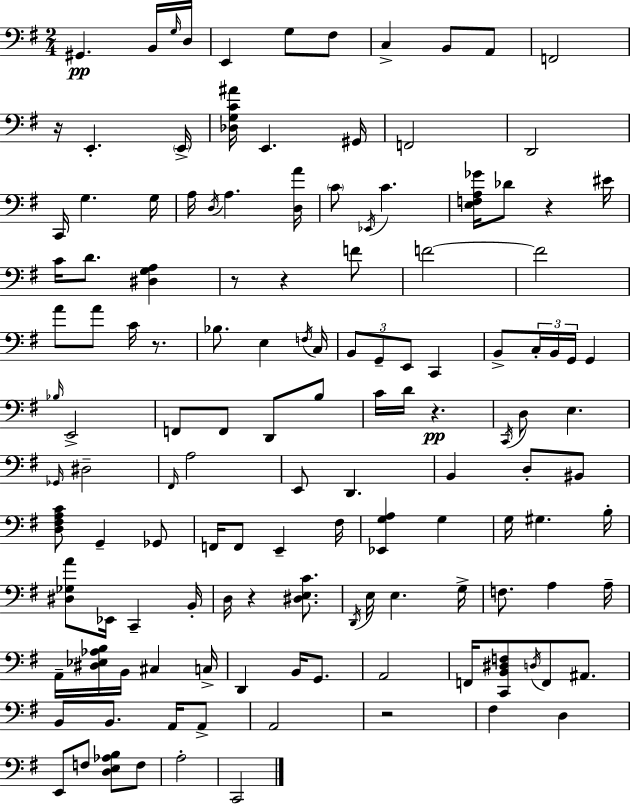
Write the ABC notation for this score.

X:1
T:
M:2/4
L:1/8
K:G clef=bass
!pp!^G,,3 B,,/2 {=G,/2} D,/2 | E,,2 G, F, | !accent!C,2 B,, A,, | =F,,4 |
z/2 .E,,3 !accent!E,,/2 | [_D,G,C^A]/2 E,,3 ^G,,/2 | =F,,4 | D,,4 |
C,,/2 G,3 G,/2 | A,/2 {/D,/2} A,3 [D,A]/2 | C {/_E,,/2} C3 | [E,=F,A,_G]/2 _D z2 ^E/2 |
C/2 D3/2 [^D,G,A,]2 | z z2 =F | =F4- | =F4 |
A A C/2 z3/2 | _B,3/2 E,2 {/=F,/2} C,/2 | (3B,, !tenuto!G,, E,, C,,2 | !accent!B,, (3.C,/2 B,,/2 G,,/2 G,,2 |
{_B,/2} !accent!E,,4 | =F,, =F,, D,, B, | C/2 D/2 !pp!z3 | {/C,,/2} D, E,3 |
{_G,,/2} !tenuto!^D,4 | {F,,/2} A,4 | E,, D,,3 | B,,2 .D, ^B,, |
[D,F,A,C] !tenuto!G,,2 _G,, | =F,,/2 =F,, !tenuto!E,,2 ^F,/2 | [_E,,G,A,]2 G,2 | G,/2 ^G,3 .B,/2 |
[^D,_G,A] _E,,/2 !tenuto!C,,2 .B,,/2 | D,/2 z2 [^D,E,C]3/2 | {/D,,/2} E,/2 E,3 !accent!G,/2 | =F,3/2 A,2 !tenuto!A,/2 |
!tenuto!A,,/2 [^D,_E,_A,B,]/2 B,,/2 ^C,2 !accent!=C,/2 | D,,2 B,,/2 G,,3/2 | A,,4 | =F,,/2 [C,,B,,^D,=F,] {/=D,/2} =F,, ^A,,3/2 |
B,, B,,3/2 A,,/2 !accent!A,, | A,,4 | z4 | F,2 D,2 |
E,, =F, [D,E,_A,B,] =F, | .A,4 | C,,4 |]